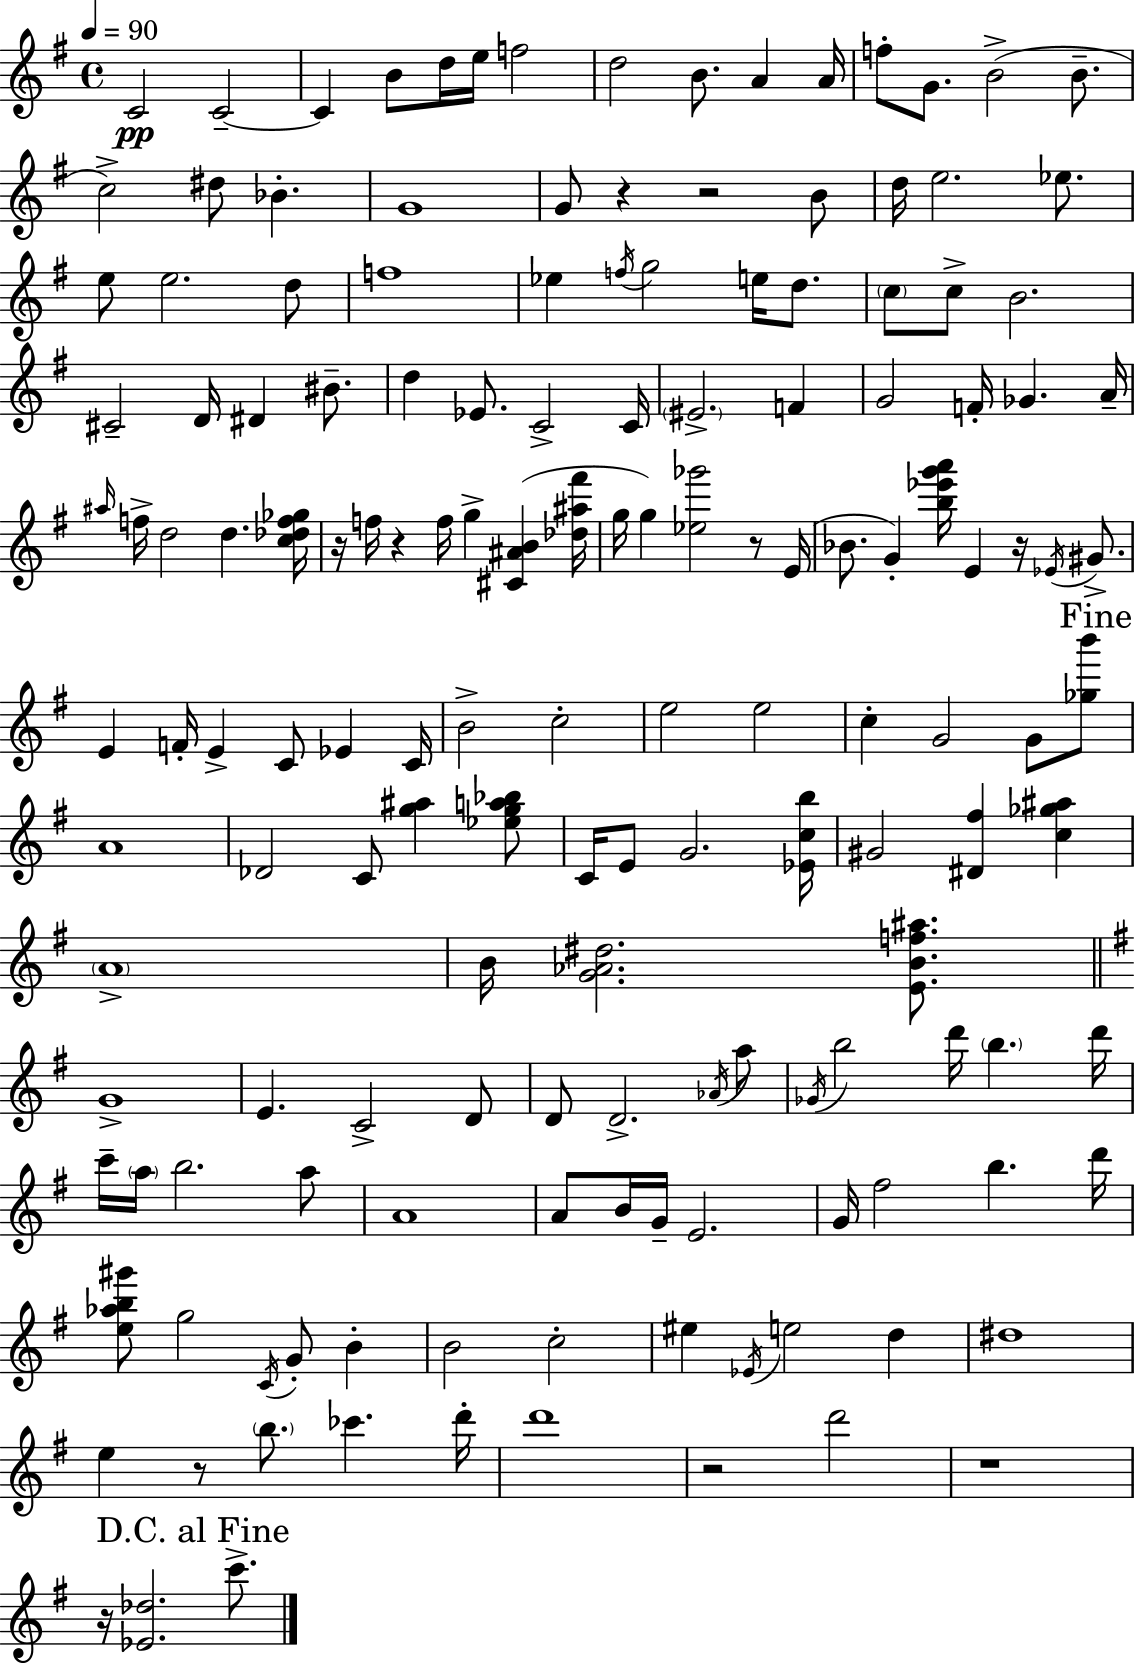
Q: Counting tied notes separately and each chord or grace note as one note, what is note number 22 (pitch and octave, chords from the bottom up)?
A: D5